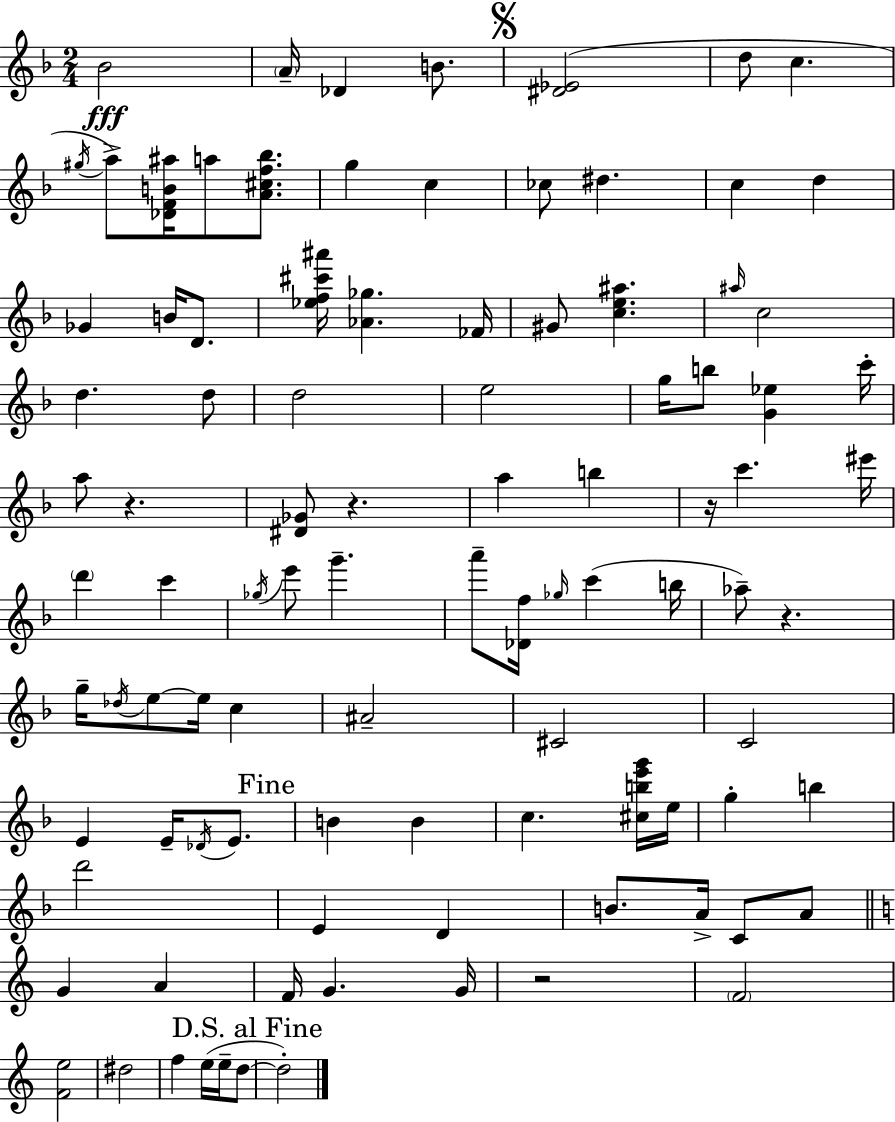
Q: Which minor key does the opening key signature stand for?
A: D minor